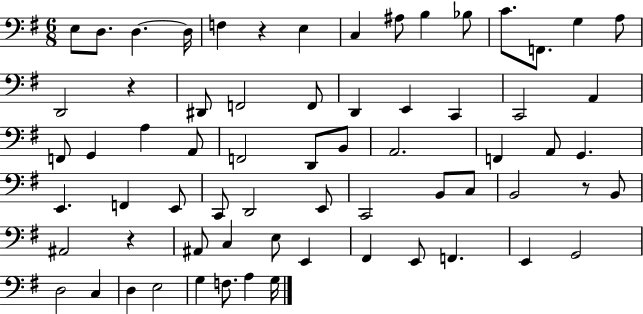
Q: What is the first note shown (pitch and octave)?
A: E3